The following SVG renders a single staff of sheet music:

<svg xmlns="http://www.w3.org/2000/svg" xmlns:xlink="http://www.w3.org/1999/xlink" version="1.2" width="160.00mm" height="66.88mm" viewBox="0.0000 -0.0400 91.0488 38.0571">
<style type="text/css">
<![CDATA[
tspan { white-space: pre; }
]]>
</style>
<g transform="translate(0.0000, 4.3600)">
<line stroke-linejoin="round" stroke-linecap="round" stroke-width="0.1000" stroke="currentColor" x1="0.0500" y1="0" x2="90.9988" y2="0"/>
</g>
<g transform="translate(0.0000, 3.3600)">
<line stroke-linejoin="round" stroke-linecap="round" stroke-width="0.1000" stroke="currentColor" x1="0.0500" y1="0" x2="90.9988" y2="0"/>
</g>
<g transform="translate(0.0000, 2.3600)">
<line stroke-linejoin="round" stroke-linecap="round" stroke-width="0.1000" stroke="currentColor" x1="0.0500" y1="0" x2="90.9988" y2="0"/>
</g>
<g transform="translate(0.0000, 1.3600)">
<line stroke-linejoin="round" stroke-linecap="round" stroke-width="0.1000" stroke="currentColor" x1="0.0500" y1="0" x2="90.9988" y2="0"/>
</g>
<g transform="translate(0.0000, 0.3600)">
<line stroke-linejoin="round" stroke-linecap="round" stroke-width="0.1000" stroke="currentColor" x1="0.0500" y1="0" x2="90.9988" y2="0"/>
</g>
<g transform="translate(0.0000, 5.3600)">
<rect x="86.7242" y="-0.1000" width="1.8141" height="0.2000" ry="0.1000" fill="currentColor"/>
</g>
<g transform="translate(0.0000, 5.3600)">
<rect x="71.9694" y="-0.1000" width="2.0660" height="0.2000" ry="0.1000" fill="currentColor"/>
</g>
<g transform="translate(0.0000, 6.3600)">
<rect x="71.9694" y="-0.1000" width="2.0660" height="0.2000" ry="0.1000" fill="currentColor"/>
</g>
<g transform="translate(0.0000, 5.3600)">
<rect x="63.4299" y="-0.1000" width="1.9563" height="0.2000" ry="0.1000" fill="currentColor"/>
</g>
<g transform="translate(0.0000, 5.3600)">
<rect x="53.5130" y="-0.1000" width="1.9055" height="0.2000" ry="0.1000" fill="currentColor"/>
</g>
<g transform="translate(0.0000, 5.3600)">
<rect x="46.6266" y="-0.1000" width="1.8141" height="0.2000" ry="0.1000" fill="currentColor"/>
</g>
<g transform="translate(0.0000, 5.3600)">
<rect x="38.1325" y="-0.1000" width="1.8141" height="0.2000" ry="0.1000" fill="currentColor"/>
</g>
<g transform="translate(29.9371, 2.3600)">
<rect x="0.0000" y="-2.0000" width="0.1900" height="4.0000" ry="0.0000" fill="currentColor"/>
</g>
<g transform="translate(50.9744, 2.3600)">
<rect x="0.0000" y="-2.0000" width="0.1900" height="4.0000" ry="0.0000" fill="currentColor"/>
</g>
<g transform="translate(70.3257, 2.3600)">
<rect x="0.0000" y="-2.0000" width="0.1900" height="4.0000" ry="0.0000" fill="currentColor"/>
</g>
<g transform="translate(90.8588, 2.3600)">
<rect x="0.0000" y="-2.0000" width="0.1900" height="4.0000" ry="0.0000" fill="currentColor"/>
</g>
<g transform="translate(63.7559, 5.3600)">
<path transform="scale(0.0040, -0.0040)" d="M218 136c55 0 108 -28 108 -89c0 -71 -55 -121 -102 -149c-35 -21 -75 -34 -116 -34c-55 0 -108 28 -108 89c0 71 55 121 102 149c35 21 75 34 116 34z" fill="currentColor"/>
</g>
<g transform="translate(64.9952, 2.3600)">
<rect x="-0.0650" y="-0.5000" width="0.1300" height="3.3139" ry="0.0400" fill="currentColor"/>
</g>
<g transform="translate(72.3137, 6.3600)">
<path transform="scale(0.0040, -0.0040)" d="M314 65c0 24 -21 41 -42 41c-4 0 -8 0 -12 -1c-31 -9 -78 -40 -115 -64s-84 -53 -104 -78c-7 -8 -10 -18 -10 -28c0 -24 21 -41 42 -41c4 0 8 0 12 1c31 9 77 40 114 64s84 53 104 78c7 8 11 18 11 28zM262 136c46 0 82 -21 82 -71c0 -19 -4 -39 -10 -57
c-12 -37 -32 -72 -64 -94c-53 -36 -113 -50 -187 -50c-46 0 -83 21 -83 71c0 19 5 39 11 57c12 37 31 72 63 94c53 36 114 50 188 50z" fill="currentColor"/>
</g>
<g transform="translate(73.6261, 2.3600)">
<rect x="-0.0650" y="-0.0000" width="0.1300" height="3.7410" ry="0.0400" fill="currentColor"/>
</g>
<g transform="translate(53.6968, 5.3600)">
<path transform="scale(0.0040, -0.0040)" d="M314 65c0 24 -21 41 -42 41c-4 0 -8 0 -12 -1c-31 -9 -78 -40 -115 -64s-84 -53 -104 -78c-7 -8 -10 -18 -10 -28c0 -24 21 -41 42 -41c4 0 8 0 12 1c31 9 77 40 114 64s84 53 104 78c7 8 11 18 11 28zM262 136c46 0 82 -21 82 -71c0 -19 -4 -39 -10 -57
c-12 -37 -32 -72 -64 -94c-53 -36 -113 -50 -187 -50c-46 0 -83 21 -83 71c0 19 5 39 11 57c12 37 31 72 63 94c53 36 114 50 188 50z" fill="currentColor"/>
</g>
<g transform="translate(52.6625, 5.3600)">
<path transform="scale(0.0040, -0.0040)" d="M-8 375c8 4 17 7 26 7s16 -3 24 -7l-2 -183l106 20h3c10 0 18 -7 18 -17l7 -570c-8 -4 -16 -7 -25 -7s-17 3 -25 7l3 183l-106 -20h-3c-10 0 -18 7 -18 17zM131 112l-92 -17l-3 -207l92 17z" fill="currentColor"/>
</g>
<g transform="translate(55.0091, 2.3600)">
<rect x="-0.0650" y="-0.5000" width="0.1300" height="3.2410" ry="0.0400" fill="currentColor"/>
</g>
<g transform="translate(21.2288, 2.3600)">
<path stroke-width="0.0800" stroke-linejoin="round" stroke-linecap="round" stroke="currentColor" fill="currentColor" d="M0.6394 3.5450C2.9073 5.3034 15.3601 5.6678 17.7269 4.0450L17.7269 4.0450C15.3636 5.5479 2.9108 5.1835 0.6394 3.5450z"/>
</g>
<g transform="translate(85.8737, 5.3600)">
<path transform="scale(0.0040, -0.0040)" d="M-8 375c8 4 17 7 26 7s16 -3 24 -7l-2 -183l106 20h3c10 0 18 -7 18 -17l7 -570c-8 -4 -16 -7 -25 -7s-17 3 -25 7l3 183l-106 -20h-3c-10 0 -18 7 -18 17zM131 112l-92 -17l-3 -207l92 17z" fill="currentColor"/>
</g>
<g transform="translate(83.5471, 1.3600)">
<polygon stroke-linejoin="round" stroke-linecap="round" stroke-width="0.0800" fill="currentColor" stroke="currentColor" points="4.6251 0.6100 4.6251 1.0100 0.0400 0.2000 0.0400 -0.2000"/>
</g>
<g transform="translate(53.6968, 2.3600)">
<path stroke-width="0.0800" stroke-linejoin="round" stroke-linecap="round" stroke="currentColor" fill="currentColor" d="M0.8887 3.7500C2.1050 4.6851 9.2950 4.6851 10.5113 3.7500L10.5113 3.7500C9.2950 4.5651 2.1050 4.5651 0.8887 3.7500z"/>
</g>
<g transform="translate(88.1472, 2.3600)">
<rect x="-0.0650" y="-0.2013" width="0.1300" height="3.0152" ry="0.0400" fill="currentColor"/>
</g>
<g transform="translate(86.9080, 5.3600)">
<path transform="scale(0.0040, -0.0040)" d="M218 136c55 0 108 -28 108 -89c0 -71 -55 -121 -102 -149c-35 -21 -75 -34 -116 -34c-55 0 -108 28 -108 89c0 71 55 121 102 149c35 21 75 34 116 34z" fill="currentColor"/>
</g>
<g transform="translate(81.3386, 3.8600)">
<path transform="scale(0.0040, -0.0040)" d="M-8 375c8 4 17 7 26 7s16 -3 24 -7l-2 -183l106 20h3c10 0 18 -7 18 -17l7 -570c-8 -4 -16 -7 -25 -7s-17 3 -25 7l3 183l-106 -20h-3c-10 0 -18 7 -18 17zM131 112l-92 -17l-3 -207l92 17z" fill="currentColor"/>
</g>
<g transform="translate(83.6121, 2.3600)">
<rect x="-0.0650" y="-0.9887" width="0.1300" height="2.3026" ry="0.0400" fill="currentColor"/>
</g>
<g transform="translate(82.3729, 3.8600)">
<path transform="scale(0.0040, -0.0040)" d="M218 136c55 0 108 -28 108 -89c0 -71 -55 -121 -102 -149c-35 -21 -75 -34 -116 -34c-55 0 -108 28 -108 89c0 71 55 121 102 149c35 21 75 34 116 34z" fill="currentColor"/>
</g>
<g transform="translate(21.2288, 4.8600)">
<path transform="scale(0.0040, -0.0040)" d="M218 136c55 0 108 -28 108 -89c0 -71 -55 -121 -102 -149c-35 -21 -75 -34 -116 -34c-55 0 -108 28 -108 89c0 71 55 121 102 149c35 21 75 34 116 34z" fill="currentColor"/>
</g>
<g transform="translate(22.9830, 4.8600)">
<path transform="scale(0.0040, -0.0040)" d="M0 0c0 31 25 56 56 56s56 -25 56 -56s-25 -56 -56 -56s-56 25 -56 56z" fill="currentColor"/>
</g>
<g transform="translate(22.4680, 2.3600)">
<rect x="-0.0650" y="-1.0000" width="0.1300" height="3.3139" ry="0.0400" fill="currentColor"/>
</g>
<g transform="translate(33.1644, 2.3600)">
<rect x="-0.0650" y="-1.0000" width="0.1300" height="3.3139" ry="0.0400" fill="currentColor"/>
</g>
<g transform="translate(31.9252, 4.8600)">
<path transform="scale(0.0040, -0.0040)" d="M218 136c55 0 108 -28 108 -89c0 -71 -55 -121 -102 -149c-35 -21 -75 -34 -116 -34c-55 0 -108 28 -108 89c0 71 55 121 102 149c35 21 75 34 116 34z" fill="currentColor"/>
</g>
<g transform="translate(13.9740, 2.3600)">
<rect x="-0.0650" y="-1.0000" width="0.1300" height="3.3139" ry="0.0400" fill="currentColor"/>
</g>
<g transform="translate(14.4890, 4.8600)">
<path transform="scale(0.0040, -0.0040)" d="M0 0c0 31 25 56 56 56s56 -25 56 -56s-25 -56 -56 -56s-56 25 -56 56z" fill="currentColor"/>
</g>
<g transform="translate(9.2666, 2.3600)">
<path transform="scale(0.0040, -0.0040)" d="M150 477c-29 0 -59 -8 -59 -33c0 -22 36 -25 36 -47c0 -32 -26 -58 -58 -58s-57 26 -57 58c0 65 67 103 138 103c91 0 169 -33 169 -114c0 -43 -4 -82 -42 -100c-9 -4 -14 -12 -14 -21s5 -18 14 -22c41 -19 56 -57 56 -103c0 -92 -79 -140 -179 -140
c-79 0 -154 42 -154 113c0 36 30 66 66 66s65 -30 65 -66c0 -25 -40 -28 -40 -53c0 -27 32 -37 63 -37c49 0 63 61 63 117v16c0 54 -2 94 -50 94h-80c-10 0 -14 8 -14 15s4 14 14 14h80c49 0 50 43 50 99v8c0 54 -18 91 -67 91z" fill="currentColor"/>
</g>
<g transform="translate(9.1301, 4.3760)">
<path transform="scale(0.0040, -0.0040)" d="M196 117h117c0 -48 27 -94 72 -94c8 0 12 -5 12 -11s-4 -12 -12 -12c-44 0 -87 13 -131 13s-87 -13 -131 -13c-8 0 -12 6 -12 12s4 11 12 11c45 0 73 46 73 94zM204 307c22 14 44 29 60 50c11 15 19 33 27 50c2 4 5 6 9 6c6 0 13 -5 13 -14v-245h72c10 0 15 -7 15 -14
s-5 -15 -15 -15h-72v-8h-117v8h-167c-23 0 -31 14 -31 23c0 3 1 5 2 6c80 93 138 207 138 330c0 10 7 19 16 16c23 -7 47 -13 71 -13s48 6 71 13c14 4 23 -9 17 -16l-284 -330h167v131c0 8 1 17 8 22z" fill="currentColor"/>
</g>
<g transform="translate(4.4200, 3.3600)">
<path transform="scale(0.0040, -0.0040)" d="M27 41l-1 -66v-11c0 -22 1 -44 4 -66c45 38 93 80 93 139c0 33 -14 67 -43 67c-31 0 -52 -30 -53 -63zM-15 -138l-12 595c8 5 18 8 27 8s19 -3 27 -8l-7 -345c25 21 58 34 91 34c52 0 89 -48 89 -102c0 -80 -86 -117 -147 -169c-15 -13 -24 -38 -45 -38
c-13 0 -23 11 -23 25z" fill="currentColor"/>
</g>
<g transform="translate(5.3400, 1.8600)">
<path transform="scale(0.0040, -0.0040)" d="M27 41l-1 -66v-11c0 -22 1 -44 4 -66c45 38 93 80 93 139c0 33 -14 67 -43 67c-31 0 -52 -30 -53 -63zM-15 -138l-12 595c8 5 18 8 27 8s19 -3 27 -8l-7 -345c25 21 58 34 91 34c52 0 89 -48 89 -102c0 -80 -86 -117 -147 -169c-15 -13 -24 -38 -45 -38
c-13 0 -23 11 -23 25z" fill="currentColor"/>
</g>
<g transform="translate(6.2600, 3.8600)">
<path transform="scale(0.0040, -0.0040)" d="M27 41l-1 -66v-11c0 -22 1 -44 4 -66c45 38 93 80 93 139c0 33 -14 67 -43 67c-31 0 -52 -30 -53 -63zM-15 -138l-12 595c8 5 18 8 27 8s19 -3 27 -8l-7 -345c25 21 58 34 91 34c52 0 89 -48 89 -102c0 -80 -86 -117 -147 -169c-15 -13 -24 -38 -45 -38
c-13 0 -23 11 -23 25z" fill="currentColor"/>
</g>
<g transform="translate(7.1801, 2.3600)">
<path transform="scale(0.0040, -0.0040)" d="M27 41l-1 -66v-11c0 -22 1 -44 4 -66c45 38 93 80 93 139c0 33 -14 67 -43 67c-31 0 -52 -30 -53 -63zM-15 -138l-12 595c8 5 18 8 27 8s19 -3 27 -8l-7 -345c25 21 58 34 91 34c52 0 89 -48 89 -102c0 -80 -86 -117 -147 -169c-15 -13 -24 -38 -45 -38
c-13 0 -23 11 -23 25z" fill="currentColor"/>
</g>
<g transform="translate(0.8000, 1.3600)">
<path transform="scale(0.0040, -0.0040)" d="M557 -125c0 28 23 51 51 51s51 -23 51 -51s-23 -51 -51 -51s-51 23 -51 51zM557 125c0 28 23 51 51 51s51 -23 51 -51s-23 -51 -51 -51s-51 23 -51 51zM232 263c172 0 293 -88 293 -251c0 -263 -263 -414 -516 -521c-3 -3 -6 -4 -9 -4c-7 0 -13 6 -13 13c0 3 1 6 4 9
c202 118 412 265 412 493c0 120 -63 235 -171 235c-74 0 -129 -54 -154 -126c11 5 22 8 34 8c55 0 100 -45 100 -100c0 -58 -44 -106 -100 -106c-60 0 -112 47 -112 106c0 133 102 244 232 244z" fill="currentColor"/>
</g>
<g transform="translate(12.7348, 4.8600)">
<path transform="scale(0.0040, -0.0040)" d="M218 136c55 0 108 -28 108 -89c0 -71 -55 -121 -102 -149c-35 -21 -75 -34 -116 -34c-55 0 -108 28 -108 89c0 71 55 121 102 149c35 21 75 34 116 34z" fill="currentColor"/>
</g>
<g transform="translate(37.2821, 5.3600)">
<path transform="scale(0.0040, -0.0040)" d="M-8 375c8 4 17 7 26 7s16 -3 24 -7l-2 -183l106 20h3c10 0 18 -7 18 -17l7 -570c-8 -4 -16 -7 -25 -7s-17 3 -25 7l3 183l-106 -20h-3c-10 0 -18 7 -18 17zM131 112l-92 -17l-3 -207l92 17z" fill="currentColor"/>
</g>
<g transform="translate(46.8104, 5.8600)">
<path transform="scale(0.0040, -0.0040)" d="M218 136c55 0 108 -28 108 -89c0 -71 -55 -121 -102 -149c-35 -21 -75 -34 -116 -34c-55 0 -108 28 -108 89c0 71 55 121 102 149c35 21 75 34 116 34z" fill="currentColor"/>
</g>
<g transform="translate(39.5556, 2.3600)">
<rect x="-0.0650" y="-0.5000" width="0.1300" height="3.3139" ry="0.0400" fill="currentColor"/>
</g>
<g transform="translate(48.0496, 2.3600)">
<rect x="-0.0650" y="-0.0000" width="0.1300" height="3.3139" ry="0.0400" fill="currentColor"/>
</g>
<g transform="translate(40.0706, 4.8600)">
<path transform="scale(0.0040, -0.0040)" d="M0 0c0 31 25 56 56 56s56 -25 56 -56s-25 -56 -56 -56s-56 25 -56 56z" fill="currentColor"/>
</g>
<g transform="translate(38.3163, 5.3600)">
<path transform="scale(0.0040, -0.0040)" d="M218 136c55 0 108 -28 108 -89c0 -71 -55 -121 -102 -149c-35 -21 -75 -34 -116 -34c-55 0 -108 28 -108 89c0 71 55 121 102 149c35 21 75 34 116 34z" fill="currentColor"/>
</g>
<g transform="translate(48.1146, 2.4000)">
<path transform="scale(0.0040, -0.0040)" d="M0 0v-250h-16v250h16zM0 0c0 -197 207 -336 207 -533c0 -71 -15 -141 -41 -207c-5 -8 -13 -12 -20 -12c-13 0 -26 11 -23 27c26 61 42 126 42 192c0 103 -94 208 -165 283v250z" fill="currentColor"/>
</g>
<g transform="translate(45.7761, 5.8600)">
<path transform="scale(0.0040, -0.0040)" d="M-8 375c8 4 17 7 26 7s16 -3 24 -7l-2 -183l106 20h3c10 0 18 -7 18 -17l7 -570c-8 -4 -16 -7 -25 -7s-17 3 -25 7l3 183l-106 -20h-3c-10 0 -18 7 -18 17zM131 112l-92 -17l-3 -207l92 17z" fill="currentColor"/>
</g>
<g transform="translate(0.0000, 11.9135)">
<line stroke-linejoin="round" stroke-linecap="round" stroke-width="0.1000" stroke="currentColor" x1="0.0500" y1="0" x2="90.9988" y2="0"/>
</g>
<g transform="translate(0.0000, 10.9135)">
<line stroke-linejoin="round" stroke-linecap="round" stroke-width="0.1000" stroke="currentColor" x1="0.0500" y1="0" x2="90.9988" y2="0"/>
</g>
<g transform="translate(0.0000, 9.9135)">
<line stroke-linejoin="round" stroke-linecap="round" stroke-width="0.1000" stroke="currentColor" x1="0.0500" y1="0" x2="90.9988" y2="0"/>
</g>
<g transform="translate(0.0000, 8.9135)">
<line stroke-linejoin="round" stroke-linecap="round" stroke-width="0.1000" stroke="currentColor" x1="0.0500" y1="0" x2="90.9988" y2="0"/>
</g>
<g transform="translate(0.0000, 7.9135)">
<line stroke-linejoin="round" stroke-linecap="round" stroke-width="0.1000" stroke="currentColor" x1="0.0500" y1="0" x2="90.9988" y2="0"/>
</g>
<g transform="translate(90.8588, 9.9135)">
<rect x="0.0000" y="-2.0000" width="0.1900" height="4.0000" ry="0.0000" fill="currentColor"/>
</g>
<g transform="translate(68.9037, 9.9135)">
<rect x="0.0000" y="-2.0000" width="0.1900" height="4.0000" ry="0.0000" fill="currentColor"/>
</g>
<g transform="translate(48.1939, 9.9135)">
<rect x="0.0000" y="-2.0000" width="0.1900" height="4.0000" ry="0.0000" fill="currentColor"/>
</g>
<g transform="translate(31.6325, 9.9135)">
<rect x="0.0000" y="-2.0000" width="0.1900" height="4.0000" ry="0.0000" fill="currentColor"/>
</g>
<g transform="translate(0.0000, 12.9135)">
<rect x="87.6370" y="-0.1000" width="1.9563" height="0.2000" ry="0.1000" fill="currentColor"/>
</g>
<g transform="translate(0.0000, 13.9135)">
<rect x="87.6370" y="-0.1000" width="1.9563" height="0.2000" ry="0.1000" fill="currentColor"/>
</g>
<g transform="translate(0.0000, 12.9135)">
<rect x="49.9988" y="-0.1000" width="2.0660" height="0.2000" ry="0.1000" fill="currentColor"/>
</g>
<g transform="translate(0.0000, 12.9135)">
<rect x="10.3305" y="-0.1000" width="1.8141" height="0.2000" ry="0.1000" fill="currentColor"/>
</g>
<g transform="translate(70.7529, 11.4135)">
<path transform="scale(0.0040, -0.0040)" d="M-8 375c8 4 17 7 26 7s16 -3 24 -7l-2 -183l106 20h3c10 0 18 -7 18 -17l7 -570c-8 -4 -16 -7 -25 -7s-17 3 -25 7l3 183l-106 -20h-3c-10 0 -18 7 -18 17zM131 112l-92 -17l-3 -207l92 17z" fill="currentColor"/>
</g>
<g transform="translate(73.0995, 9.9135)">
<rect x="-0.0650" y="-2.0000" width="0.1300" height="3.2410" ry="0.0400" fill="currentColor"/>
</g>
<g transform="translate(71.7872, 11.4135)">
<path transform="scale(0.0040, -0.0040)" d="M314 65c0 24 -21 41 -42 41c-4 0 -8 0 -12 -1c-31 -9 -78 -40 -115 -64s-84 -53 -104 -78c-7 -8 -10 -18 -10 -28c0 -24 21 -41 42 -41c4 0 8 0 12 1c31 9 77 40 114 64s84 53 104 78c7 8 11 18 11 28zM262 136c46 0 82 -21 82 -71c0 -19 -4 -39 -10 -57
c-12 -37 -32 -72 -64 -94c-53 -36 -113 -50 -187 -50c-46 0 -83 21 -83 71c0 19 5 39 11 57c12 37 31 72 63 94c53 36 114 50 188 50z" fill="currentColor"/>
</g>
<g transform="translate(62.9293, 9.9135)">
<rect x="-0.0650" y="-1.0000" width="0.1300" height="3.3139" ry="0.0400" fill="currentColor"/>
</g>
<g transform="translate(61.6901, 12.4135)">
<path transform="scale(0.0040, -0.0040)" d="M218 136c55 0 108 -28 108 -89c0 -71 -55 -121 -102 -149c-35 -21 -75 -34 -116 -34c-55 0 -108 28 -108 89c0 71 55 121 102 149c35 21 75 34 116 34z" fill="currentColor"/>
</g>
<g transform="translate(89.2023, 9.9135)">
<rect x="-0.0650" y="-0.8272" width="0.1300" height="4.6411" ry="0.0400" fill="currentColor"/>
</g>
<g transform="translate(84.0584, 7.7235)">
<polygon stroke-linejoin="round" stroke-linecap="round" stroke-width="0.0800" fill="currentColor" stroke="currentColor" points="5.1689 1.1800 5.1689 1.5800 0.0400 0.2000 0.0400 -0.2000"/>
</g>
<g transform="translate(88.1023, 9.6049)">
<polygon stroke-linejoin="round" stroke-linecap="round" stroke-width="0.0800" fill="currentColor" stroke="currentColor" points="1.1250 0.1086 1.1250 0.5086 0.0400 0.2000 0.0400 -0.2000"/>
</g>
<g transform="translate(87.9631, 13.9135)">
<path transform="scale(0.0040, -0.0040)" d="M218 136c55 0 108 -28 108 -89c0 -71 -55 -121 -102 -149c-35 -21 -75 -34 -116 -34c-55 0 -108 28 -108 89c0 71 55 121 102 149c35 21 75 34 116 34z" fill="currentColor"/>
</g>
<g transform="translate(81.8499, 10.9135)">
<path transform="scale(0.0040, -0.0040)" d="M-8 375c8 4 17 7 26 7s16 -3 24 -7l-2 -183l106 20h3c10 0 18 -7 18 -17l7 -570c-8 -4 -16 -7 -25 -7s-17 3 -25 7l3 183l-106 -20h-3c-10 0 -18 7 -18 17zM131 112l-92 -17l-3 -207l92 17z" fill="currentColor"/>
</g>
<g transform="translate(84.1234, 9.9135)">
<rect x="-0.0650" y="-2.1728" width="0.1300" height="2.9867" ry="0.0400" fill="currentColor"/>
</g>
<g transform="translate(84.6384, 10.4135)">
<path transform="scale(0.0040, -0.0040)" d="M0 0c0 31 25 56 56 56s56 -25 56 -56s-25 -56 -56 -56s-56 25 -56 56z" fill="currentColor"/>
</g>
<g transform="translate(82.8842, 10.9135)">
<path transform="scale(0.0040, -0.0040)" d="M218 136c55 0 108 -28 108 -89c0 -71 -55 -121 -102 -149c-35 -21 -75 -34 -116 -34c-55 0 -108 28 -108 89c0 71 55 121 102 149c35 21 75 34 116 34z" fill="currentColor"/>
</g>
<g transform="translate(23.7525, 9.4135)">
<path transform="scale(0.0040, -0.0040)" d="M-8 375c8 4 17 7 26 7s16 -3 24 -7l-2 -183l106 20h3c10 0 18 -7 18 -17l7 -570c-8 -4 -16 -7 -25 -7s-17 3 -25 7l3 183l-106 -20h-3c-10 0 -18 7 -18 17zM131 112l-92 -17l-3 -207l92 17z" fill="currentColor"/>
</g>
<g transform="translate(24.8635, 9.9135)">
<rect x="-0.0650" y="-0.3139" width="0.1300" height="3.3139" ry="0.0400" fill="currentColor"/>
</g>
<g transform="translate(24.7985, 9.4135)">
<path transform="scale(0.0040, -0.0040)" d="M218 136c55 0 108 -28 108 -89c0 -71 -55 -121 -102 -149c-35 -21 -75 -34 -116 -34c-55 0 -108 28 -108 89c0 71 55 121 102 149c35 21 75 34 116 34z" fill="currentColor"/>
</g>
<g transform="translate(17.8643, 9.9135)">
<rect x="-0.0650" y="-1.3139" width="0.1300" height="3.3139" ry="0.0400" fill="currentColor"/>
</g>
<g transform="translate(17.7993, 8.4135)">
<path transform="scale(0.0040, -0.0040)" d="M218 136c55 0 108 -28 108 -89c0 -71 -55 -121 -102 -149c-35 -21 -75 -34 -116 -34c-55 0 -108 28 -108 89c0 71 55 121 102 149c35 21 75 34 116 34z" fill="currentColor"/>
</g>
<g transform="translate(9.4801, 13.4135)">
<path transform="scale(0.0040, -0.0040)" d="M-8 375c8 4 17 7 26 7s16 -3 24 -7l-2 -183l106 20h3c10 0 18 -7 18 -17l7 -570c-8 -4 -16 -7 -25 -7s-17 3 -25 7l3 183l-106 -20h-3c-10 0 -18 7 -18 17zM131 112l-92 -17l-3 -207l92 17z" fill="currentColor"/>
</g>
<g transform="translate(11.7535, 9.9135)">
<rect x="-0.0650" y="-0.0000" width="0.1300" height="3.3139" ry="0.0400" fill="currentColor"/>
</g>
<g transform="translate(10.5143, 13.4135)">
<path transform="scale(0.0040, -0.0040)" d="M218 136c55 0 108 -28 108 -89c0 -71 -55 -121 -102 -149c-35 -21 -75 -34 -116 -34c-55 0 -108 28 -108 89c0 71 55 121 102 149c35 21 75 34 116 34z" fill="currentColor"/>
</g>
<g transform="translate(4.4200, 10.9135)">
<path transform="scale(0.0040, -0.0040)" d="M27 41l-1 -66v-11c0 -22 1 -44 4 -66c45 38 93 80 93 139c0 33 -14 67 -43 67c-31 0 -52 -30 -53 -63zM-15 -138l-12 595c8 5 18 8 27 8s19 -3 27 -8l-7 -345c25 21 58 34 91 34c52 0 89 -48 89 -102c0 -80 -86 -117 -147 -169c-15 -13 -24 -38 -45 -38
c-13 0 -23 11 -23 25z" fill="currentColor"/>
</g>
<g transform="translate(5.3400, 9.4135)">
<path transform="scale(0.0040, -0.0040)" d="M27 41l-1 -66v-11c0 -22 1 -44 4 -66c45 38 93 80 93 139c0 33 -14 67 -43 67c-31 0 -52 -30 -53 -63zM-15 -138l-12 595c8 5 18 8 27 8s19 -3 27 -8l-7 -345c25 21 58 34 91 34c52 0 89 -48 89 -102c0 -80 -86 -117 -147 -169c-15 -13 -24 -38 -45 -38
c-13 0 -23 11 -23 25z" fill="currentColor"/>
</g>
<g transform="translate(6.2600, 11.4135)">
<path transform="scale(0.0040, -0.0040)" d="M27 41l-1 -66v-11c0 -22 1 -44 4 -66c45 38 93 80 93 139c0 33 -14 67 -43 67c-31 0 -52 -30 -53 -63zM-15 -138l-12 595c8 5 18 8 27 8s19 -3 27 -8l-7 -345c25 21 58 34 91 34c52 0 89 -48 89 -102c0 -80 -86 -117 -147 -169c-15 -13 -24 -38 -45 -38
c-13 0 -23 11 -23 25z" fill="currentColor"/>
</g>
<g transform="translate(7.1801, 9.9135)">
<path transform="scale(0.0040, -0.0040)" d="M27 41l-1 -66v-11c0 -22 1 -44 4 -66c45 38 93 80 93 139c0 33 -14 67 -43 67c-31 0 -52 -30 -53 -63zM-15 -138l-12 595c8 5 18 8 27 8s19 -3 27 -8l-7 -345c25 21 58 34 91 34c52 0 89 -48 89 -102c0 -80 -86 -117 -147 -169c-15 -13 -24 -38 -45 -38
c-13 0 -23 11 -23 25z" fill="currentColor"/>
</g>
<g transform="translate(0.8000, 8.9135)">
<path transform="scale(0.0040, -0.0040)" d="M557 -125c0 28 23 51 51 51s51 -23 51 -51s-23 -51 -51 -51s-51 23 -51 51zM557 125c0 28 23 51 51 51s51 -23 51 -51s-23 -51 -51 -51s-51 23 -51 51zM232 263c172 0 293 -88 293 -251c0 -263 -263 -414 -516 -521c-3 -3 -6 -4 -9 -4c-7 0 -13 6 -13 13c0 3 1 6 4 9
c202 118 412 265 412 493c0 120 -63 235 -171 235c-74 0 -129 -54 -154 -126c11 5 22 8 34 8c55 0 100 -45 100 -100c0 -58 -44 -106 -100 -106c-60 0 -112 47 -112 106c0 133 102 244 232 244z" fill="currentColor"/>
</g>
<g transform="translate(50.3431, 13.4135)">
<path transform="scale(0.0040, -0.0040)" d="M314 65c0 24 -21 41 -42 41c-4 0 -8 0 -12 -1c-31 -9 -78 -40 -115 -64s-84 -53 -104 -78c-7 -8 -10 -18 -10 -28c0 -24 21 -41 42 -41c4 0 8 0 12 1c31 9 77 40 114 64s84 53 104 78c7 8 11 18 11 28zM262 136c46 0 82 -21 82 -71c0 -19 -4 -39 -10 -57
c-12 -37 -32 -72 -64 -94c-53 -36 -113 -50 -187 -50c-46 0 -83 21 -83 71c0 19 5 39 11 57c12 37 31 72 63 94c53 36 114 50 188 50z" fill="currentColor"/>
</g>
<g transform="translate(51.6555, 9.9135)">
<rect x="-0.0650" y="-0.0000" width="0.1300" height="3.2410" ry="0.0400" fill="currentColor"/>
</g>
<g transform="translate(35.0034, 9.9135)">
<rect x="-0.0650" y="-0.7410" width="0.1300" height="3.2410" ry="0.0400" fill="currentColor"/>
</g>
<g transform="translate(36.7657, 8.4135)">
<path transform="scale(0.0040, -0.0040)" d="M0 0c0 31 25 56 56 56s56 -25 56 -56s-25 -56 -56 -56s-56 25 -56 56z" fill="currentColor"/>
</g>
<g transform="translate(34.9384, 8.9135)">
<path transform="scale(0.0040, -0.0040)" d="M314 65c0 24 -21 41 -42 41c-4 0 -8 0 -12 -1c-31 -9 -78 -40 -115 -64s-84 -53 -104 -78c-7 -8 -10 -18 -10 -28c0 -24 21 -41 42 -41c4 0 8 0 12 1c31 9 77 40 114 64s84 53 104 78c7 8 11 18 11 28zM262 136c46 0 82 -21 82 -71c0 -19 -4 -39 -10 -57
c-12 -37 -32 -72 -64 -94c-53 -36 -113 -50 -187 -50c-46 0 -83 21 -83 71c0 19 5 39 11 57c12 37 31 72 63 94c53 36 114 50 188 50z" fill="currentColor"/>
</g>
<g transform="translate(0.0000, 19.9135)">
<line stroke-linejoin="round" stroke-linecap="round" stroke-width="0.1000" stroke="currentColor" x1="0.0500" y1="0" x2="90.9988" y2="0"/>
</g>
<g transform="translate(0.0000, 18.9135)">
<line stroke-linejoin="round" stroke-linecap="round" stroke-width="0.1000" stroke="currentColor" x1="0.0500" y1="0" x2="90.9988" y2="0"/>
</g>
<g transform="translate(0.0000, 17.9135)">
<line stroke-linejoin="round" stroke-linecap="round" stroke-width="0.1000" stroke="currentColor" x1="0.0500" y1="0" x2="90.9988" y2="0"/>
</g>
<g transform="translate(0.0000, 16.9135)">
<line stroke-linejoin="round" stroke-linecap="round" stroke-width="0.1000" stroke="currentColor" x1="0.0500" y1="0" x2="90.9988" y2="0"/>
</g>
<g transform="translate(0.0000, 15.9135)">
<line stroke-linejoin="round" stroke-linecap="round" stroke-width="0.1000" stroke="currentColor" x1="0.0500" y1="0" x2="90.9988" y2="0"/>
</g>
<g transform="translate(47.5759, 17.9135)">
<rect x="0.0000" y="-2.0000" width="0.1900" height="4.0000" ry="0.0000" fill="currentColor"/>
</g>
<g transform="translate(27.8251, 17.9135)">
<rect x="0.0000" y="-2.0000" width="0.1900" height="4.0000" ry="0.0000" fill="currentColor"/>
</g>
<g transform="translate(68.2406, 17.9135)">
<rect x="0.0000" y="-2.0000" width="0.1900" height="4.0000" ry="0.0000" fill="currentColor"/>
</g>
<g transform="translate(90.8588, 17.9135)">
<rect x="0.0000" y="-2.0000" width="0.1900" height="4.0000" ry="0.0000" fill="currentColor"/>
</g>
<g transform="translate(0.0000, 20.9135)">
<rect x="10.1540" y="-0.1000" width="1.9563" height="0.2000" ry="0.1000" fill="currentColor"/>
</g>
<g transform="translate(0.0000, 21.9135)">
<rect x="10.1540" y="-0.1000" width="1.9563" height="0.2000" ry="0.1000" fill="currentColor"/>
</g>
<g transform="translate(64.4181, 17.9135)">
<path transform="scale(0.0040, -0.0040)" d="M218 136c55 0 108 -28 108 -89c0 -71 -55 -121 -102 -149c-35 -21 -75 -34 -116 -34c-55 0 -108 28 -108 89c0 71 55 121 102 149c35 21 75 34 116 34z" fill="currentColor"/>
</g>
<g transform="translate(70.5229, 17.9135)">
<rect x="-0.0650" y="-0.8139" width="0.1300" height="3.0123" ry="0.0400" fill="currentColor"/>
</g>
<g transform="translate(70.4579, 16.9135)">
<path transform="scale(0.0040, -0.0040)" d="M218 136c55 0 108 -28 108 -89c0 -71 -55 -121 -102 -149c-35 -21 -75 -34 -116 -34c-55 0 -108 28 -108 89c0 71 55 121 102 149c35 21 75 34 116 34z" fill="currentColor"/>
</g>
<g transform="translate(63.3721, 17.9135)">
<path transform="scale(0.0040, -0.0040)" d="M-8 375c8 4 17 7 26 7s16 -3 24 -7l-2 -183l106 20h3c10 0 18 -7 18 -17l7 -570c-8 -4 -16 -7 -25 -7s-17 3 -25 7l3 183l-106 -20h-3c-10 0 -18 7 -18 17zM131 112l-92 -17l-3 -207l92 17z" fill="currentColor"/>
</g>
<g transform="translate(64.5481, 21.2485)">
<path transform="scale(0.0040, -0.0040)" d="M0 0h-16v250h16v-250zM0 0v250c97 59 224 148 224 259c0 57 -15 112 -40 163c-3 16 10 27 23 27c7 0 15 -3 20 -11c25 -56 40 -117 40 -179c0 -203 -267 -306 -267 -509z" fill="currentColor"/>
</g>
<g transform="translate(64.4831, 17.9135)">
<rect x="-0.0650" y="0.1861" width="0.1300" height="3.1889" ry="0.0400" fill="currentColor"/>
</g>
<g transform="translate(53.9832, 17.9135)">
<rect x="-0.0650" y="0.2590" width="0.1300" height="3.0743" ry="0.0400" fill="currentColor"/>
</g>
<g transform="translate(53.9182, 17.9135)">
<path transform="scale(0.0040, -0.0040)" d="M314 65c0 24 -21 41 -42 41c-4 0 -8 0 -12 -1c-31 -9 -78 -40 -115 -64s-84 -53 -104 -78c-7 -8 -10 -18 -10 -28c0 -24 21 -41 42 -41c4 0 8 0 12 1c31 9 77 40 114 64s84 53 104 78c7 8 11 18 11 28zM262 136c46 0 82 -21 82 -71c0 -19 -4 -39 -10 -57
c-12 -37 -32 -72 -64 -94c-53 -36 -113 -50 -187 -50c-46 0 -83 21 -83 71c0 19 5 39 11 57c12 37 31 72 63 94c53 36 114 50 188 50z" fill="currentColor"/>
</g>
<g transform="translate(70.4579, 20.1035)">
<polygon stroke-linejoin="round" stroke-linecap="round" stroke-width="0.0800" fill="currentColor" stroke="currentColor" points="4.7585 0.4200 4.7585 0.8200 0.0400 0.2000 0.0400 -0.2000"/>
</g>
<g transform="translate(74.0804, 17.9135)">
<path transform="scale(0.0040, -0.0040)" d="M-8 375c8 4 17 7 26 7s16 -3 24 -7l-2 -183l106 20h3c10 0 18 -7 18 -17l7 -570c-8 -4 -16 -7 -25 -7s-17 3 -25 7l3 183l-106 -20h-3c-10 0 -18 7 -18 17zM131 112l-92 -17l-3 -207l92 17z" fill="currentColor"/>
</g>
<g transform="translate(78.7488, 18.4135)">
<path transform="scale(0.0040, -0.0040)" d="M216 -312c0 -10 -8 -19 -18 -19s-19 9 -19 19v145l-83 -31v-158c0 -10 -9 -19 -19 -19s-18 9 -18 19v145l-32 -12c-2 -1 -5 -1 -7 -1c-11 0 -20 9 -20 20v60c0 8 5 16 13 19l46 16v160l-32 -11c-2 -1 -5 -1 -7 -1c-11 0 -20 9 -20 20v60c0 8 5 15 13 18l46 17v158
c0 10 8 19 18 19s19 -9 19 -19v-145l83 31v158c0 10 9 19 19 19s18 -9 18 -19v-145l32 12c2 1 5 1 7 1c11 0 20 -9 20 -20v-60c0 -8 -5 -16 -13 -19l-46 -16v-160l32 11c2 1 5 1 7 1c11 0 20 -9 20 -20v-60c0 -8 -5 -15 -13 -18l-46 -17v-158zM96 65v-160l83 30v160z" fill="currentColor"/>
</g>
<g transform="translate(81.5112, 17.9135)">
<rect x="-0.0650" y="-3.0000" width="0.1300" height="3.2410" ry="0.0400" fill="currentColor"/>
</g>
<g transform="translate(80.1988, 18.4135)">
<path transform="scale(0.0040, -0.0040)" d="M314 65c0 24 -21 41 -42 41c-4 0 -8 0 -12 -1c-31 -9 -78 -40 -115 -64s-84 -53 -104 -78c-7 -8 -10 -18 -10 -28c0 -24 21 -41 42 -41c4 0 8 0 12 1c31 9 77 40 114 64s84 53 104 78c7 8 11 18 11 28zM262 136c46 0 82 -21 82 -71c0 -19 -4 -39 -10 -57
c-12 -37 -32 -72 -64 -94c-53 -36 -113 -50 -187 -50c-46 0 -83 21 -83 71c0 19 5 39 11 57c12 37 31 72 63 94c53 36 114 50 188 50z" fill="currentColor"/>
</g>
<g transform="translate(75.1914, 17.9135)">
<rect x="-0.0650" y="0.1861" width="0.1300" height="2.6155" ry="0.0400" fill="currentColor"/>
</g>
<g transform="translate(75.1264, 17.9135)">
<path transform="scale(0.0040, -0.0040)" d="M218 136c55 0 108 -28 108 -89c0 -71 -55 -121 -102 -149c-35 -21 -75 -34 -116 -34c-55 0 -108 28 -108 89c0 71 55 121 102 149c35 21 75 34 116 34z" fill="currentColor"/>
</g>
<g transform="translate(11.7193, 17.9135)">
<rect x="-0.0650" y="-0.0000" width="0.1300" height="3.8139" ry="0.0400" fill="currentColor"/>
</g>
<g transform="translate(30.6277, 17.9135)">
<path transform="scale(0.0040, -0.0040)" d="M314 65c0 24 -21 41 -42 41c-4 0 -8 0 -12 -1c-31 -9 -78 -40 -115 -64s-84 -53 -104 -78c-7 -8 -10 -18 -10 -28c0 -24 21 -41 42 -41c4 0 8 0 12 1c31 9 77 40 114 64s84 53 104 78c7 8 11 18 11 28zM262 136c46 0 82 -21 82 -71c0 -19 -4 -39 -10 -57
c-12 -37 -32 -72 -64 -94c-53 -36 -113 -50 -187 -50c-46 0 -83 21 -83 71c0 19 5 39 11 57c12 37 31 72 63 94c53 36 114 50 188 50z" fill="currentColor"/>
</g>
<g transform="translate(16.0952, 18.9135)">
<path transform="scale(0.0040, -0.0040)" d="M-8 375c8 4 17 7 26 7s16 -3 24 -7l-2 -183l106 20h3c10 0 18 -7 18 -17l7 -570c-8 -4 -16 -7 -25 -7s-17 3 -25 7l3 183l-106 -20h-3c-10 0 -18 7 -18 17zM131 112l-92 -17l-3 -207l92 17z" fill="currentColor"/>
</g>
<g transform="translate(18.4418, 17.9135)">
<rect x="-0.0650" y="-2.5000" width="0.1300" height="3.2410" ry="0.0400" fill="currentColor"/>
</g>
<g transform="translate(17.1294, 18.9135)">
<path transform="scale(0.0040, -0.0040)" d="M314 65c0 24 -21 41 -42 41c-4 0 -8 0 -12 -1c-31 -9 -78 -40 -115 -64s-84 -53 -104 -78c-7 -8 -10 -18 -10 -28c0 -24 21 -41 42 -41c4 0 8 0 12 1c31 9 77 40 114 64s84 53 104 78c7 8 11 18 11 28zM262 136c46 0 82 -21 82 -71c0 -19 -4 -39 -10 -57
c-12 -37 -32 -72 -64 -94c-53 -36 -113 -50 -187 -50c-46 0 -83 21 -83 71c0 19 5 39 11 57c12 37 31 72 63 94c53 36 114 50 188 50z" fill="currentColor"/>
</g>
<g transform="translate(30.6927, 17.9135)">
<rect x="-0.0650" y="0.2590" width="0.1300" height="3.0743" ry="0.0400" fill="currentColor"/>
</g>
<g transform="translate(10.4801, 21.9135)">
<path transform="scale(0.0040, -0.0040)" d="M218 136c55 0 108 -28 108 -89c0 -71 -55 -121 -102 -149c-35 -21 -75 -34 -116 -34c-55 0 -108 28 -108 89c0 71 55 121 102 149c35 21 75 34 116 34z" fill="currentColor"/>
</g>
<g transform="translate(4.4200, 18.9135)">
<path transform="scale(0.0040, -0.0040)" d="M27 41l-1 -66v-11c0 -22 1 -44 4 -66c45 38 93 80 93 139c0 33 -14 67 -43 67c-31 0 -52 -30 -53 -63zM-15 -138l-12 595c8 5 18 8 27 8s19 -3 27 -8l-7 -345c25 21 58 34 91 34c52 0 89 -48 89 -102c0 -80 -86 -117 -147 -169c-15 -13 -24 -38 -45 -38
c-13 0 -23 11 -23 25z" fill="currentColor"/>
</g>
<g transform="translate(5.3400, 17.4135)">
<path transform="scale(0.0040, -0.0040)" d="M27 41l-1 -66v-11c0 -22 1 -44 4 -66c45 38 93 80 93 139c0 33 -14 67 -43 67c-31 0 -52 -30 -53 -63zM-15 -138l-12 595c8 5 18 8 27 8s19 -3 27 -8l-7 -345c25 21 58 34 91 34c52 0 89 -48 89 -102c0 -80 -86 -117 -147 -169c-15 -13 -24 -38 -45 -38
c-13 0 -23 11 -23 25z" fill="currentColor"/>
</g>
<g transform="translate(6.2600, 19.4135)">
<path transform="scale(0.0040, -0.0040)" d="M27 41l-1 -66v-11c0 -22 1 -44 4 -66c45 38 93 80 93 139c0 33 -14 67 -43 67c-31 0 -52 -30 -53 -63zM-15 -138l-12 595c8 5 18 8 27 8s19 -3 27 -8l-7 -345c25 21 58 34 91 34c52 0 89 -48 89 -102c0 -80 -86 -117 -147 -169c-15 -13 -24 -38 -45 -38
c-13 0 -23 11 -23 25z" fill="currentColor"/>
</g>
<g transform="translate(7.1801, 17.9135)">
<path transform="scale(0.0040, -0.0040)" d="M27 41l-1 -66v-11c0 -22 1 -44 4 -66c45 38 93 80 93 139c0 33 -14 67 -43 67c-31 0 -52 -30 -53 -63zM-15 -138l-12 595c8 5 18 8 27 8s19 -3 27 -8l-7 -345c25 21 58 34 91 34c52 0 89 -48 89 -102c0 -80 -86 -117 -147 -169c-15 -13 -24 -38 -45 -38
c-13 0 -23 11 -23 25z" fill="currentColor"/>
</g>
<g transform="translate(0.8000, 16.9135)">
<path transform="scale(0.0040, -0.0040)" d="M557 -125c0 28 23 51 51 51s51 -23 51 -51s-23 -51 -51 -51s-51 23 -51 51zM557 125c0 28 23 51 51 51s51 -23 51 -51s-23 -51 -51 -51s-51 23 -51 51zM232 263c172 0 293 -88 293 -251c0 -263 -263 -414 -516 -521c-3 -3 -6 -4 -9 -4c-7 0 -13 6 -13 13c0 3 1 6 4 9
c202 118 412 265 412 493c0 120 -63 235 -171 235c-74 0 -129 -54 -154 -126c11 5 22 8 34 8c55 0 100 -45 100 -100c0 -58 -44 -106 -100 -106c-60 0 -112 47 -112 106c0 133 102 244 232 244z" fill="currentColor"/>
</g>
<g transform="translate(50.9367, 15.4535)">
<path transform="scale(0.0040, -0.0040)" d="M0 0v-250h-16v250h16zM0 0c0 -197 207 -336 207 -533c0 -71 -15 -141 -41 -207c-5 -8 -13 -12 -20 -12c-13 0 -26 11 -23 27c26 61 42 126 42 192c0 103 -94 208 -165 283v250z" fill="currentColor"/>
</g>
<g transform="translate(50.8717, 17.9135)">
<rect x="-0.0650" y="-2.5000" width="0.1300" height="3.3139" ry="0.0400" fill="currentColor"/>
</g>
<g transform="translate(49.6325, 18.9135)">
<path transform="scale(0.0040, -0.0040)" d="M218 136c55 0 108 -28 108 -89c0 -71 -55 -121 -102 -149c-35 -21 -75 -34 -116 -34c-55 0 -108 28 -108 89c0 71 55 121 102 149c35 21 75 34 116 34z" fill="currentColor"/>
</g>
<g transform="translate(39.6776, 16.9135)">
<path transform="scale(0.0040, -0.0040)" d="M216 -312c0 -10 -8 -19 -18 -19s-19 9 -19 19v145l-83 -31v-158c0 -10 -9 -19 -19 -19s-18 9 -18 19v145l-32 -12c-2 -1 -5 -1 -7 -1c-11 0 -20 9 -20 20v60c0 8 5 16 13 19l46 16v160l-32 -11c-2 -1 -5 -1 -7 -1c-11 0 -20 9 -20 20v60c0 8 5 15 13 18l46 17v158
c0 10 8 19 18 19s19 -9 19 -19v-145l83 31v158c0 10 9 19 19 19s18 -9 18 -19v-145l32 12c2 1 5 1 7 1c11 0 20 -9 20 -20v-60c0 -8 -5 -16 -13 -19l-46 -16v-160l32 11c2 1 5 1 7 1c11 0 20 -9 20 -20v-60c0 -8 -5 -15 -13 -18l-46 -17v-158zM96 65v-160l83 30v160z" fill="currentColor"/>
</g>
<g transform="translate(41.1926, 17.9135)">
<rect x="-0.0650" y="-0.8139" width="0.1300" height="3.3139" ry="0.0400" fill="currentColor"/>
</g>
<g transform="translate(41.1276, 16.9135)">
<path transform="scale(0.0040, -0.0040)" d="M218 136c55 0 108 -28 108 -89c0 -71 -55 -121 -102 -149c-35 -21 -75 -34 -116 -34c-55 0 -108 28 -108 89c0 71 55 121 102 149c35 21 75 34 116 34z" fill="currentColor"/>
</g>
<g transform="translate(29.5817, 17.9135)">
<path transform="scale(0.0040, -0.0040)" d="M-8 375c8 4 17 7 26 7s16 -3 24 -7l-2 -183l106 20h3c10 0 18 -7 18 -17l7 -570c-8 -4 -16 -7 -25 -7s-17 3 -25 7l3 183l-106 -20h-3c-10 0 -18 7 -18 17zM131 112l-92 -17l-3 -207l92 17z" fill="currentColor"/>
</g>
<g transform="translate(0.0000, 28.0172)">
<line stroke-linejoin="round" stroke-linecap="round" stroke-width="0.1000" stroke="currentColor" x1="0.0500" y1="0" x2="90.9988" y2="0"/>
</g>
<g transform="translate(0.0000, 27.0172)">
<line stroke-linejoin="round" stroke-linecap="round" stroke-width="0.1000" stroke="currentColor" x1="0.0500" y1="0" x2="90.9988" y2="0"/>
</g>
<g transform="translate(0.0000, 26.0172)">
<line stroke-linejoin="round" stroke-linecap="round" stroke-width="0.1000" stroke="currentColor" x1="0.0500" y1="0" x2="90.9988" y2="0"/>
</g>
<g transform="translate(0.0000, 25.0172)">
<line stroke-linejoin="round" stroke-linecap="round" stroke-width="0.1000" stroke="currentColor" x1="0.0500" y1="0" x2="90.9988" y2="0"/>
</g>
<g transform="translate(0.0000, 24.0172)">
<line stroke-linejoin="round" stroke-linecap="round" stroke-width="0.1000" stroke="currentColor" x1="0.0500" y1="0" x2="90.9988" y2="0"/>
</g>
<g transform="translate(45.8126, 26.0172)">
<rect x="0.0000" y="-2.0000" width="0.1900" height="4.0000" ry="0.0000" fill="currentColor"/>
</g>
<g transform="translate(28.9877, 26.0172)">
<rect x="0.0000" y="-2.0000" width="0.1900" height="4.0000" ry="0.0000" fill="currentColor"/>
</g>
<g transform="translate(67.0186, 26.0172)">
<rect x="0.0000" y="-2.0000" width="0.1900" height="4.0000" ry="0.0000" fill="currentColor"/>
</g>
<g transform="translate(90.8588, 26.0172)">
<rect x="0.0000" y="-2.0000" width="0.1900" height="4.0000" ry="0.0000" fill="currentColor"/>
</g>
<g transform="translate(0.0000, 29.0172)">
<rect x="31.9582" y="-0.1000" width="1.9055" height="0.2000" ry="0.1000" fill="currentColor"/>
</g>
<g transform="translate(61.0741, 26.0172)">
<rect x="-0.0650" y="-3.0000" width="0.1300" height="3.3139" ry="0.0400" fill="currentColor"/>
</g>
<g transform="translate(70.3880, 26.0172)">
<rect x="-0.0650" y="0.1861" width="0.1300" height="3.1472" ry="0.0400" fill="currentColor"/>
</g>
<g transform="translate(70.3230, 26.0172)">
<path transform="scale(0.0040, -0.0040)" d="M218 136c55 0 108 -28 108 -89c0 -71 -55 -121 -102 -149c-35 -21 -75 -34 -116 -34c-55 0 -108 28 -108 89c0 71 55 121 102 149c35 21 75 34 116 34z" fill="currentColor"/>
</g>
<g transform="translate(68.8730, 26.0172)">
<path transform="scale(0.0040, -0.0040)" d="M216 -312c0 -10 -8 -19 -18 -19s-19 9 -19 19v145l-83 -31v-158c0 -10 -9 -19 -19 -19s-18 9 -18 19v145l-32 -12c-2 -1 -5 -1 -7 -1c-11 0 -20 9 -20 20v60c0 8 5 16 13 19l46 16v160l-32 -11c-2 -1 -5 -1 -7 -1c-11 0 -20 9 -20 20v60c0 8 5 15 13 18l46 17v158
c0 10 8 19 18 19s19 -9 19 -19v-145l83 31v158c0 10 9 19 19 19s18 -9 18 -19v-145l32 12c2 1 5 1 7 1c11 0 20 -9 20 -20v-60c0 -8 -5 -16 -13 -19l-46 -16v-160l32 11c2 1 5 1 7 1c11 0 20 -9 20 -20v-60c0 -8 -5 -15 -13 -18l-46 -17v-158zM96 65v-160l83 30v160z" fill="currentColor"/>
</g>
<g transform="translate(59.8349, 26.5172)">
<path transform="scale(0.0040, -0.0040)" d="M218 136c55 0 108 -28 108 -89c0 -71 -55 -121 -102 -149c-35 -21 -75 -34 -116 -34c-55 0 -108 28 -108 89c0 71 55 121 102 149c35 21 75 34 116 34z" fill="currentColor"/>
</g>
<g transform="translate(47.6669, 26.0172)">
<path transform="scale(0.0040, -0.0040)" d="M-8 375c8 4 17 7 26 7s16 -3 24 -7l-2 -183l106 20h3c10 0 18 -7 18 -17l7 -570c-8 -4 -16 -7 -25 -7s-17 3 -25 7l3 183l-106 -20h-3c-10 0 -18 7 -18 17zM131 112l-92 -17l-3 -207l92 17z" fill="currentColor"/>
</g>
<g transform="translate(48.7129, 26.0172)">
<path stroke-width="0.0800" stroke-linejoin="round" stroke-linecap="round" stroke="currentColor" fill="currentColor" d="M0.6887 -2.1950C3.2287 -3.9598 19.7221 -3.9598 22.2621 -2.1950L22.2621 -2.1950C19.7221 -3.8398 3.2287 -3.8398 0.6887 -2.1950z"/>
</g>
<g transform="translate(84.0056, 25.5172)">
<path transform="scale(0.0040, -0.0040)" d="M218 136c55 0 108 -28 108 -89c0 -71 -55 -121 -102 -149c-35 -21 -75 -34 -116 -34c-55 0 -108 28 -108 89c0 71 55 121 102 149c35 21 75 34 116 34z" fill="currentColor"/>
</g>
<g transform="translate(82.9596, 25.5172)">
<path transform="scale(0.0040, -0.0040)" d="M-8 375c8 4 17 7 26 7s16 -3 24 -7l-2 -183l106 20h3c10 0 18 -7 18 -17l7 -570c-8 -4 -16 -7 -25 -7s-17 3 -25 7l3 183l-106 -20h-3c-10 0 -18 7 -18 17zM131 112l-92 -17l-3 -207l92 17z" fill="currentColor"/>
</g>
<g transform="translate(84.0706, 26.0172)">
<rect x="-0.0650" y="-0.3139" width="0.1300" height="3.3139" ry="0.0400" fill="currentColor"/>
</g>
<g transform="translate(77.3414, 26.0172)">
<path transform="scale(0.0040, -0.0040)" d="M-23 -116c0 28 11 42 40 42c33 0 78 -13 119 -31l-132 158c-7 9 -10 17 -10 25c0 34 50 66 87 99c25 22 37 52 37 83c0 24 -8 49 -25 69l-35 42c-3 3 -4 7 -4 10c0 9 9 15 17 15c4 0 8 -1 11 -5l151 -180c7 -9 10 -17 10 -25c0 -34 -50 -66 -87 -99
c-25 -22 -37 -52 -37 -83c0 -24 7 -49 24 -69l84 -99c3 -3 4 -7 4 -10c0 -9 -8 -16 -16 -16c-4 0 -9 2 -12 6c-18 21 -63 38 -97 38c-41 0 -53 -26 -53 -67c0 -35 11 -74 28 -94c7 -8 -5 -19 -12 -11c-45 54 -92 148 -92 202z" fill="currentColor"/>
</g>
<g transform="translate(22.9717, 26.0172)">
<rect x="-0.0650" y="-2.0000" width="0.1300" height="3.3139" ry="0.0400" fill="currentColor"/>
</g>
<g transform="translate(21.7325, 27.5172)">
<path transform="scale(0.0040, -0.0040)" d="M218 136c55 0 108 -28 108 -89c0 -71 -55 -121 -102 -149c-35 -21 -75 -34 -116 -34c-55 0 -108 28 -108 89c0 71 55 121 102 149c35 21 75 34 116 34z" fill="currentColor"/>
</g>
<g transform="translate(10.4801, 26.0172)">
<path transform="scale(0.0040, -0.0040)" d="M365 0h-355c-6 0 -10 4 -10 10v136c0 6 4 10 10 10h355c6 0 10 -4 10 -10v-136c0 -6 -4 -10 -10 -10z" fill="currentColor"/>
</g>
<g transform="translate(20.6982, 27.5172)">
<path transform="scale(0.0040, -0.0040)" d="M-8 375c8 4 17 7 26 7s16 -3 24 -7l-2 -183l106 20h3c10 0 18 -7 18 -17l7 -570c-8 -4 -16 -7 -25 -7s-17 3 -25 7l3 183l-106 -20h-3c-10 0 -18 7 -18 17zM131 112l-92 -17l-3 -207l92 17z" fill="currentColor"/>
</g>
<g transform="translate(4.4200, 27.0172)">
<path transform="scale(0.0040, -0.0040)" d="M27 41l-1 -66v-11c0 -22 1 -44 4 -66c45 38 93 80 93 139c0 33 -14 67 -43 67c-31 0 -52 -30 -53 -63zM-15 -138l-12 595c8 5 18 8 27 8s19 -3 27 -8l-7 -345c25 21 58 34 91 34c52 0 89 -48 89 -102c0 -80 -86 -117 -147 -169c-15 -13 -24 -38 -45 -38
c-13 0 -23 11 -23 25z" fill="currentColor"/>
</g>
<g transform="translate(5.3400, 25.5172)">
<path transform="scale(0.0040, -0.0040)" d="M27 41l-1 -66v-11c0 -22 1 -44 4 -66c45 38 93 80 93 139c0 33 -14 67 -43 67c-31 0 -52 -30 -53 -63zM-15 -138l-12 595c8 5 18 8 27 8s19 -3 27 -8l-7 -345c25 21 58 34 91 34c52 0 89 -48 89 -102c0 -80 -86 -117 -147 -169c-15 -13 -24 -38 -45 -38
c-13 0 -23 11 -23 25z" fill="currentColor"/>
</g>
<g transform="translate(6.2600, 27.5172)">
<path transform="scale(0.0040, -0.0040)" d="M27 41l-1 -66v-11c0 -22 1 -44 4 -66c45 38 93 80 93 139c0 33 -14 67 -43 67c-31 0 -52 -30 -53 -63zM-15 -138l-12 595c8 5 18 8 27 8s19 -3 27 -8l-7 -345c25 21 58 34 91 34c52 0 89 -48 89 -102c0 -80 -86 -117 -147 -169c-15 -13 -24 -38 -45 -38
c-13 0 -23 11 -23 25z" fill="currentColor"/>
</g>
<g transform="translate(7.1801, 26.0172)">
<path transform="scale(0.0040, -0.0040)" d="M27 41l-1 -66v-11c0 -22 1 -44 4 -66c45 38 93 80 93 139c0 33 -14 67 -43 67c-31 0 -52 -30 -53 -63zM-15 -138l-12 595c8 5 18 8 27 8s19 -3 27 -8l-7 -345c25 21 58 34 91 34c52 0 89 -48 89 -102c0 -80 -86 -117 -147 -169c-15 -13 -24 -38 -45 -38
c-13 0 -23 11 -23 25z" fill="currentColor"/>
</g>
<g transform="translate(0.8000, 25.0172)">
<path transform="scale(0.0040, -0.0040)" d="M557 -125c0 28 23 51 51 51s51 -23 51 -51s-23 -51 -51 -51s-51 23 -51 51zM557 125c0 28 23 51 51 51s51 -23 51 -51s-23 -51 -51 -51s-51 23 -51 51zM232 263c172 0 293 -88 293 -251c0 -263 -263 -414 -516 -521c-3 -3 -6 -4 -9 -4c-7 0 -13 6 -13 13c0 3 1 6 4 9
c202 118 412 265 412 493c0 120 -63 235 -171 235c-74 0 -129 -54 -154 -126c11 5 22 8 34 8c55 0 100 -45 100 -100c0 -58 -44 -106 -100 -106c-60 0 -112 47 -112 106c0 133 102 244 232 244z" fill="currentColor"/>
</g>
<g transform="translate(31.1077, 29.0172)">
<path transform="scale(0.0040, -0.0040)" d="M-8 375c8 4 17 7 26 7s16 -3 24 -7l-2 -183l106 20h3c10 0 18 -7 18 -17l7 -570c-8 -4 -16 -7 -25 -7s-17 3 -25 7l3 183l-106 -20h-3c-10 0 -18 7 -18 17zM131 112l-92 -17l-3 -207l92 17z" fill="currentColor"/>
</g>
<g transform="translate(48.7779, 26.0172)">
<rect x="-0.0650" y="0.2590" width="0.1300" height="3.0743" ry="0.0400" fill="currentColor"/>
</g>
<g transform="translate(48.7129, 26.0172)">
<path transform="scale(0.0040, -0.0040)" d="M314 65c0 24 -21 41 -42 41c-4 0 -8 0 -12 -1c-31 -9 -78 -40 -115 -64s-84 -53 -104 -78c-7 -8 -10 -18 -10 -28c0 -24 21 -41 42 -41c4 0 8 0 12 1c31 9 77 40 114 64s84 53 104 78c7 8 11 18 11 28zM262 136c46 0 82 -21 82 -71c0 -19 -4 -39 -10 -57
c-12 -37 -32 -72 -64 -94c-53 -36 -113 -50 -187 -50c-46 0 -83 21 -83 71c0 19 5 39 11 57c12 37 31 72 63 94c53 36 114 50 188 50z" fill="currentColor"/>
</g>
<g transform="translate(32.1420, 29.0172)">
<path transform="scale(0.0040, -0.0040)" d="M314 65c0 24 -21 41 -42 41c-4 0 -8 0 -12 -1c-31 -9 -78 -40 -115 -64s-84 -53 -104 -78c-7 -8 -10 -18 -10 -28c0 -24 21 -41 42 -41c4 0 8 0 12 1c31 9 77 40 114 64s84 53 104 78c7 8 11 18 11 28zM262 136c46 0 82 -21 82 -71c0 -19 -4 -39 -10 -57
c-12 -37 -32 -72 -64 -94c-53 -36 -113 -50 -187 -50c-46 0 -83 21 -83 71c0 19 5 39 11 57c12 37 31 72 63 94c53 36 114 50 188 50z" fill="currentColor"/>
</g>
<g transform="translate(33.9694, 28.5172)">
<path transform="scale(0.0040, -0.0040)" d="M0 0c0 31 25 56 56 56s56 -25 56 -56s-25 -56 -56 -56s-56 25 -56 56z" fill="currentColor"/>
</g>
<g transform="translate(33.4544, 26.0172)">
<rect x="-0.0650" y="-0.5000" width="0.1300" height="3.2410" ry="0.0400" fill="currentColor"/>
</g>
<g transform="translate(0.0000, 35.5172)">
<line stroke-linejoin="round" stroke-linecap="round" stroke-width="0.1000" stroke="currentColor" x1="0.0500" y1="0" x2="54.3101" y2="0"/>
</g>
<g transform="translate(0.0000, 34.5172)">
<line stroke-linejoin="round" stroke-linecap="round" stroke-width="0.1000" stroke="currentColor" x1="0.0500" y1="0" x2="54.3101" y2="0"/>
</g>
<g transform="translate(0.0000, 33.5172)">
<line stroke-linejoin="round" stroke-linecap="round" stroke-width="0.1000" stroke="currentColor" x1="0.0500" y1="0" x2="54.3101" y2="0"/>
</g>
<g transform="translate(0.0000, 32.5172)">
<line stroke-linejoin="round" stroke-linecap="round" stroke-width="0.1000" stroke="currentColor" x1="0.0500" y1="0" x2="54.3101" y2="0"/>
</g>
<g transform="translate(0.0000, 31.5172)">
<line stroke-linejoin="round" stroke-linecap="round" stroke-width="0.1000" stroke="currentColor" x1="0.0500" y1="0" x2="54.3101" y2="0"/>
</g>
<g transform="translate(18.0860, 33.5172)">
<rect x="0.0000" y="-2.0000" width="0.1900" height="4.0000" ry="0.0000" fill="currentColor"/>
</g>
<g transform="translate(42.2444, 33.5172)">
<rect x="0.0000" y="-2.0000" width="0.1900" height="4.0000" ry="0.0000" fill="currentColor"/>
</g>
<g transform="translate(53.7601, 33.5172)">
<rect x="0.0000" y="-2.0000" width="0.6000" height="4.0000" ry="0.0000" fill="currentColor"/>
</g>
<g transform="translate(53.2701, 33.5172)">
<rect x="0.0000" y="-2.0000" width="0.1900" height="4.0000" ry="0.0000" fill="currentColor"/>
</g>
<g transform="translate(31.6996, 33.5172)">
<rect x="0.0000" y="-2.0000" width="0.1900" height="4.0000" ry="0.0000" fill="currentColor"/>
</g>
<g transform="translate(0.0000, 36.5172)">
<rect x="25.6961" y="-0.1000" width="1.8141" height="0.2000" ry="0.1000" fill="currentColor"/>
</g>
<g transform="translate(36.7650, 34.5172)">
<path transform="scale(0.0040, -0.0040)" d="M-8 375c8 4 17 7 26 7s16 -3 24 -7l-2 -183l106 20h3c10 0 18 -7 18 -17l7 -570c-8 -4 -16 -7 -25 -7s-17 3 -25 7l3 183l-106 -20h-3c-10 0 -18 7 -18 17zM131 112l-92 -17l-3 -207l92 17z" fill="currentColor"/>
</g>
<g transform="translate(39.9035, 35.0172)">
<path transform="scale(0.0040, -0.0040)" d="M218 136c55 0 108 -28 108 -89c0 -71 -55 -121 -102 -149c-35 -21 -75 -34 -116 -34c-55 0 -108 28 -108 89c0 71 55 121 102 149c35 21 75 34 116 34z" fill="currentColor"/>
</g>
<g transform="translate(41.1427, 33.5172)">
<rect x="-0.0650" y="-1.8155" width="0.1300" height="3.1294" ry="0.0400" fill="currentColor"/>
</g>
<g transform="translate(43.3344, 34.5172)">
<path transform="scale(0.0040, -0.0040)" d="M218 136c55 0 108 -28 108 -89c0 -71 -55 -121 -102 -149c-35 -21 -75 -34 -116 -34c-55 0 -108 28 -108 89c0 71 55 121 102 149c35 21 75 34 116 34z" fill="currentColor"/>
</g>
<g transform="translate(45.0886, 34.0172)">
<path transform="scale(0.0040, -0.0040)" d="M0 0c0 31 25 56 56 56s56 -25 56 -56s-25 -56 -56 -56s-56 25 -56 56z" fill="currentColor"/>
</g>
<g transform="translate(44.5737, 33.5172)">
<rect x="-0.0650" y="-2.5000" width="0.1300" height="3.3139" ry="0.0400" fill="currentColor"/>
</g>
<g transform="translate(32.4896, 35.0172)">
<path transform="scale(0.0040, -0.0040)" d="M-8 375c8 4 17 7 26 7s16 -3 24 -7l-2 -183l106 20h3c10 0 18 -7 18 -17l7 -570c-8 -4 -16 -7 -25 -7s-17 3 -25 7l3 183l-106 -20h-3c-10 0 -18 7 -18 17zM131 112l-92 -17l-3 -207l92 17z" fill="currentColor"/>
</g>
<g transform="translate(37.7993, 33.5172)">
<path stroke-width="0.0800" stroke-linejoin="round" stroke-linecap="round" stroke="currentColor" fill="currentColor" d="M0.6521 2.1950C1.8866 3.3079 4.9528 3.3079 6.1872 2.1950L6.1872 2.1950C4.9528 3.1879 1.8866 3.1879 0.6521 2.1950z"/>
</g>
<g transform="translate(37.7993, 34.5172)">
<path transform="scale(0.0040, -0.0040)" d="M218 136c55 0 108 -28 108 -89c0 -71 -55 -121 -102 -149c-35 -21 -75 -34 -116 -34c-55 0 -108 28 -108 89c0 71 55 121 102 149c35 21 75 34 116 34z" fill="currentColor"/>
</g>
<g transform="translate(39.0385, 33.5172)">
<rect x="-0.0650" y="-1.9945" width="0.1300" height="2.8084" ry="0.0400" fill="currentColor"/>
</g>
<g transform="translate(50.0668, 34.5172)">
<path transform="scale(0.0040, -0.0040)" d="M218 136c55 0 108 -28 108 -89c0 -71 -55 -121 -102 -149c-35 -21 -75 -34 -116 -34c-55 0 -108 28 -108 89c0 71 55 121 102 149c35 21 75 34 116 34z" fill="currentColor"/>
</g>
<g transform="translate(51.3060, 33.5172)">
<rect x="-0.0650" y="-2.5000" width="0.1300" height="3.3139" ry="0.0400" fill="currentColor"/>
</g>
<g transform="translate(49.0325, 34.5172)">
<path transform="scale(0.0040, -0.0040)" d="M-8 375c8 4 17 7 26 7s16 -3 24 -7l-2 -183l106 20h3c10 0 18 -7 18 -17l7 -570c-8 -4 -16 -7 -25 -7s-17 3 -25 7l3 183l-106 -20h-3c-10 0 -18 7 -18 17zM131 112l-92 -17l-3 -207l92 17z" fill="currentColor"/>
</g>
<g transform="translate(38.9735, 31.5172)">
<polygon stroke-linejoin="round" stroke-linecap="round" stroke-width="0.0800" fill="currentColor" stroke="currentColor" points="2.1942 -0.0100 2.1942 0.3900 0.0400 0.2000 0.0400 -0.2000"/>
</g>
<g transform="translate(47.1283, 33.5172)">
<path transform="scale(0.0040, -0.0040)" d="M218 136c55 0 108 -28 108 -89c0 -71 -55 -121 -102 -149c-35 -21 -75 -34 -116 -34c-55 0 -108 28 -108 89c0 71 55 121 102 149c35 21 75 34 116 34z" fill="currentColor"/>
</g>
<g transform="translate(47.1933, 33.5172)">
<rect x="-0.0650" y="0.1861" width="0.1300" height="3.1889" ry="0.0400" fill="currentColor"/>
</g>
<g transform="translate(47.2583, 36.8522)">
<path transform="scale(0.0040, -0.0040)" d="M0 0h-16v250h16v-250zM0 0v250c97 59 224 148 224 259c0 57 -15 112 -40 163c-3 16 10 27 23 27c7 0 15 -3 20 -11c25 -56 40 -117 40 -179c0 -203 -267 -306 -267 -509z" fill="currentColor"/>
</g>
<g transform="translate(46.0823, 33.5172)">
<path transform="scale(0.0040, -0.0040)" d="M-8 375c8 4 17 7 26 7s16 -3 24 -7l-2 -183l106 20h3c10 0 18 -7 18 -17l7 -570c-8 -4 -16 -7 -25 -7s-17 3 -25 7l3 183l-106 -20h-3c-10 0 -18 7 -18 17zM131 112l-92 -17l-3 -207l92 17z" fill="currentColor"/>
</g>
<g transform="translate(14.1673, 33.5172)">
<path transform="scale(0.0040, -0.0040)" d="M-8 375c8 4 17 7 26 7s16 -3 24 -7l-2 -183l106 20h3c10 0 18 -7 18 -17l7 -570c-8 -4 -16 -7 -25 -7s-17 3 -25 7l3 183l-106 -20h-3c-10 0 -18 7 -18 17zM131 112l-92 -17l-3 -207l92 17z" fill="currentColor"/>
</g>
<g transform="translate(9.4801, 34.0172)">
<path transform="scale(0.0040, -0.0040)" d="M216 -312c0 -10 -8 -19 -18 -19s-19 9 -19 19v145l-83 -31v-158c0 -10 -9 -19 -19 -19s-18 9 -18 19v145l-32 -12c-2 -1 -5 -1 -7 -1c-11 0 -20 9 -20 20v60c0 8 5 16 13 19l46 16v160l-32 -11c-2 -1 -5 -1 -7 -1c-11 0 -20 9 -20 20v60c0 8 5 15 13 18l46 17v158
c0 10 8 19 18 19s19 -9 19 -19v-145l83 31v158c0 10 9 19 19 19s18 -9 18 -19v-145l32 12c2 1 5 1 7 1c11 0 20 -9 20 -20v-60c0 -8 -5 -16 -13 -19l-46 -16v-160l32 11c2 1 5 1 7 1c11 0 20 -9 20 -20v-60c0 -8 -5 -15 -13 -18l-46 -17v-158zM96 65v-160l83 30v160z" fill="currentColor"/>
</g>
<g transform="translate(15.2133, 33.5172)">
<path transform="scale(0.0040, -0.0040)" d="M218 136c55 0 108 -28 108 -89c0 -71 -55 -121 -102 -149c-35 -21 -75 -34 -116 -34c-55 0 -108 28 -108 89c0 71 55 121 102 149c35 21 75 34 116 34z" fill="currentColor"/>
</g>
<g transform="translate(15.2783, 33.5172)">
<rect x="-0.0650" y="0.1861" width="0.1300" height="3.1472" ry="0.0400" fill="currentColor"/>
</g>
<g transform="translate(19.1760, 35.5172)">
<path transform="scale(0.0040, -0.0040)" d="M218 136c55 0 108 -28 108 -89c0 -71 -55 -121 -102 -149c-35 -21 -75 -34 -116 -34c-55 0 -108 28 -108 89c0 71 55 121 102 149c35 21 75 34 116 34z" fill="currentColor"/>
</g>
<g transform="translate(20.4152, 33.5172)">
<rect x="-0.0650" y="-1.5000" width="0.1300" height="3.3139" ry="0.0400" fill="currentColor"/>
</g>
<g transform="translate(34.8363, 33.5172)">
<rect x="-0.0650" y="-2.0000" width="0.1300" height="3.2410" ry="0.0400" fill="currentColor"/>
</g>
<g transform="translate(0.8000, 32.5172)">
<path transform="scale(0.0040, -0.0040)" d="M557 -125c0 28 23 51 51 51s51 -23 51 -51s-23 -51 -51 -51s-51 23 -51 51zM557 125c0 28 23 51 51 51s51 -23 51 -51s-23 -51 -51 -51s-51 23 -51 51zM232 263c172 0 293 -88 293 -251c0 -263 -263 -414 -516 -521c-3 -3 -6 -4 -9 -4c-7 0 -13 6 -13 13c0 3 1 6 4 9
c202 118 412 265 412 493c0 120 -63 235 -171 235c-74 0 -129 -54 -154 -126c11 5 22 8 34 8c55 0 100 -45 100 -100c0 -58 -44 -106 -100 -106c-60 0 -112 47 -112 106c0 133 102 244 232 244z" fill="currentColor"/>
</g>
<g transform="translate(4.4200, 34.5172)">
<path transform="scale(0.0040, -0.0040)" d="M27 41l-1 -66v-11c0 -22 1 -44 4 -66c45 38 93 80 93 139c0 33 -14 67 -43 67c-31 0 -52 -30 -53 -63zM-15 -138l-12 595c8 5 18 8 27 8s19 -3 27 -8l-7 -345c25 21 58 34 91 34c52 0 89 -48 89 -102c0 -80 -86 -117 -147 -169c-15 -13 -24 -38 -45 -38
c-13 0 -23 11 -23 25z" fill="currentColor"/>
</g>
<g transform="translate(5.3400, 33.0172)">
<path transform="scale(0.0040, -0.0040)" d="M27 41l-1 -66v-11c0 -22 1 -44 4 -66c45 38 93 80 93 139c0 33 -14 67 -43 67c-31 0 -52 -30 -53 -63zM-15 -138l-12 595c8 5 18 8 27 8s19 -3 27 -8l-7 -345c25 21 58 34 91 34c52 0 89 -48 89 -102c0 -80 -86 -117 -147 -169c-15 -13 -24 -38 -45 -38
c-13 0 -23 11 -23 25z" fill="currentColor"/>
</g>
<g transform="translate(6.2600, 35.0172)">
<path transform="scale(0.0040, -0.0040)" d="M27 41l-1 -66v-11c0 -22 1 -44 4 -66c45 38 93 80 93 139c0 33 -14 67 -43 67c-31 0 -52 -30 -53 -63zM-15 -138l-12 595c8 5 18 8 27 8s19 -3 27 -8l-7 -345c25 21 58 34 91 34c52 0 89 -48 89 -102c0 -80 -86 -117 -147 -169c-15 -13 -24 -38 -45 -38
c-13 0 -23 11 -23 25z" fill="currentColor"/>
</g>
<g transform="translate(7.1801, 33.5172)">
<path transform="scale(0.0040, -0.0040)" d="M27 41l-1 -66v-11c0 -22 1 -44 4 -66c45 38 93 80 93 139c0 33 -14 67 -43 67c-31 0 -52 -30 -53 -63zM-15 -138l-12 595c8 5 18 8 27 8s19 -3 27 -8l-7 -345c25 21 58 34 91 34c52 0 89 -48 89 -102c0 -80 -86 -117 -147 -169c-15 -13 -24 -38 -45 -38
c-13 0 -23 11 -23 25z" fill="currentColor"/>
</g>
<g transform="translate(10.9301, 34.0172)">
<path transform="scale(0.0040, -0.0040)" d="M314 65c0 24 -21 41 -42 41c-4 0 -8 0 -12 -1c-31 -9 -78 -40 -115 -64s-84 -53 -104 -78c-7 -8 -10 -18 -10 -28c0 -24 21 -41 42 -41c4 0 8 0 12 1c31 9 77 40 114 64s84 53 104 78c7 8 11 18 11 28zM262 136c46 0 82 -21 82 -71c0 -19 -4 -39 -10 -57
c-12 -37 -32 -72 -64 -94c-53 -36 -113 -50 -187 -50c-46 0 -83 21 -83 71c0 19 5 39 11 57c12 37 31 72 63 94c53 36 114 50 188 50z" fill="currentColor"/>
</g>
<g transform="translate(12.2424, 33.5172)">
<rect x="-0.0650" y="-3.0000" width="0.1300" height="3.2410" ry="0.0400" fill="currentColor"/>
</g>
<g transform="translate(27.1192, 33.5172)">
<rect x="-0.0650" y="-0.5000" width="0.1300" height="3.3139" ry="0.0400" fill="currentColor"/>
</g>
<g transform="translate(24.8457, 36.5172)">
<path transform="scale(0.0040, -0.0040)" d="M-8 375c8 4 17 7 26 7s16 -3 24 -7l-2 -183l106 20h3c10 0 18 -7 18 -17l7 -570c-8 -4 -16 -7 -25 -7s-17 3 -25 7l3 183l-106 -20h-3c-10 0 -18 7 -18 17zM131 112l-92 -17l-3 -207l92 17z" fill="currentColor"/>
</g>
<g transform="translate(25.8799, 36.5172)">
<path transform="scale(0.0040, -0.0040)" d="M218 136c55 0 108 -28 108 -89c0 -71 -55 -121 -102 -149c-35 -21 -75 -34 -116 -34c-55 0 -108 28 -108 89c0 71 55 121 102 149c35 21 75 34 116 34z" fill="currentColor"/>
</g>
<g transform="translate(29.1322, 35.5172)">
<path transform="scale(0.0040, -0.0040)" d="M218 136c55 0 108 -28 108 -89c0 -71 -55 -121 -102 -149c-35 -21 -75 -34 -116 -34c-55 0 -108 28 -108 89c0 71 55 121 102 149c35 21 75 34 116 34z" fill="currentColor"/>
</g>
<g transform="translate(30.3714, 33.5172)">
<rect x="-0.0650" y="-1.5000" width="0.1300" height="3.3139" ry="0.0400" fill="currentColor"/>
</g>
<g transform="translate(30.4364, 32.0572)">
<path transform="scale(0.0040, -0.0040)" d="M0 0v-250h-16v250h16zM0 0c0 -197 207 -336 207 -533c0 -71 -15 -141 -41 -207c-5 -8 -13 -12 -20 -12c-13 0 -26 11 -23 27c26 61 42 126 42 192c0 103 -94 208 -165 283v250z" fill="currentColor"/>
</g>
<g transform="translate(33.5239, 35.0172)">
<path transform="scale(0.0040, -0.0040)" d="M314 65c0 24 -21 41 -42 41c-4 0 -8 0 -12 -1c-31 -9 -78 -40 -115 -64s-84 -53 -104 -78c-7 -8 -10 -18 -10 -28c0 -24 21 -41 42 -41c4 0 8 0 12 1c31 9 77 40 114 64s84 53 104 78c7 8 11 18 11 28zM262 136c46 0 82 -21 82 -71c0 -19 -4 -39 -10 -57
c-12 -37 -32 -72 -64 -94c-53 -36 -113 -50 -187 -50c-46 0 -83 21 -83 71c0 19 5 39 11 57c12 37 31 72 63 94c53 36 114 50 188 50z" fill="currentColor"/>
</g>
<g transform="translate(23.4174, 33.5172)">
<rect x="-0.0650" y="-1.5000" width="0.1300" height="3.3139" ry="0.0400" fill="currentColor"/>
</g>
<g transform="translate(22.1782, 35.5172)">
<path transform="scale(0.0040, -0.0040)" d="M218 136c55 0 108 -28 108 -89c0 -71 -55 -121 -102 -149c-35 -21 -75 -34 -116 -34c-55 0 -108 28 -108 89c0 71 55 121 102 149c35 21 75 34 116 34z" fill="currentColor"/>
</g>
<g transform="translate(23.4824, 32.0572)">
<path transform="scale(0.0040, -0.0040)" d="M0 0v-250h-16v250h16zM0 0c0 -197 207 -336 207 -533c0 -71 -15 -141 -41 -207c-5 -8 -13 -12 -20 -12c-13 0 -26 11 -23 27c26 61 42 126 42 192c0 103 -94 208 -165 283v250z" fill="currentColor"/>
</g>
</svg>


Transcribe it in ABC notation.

X:1
T:
M:3/4
L:1/8
K:Ab clef=bass
F,,3 (F,,3 | F,,2 =E,,3) =D,, | =E,,4- =E,,2 | C,,4 =A,, =E,, |
=D,,2 G,2 =E,2 | F,6 | D,,4 F,,2 | =A,,4 =B,,3/2 C,,/2 |
C,,2 =B,,4 | =D,4 ^F,2 | B,, D,4 =D, | F, =D, ^C,4 |
z4 =A,,2 | =E,,6 | (=D,4 C,2 | ^D,2) z2 =E,2 |
^C,4 =D,2 | G,,2 G,, =E,,2 G,, | =A,,4 (=B,, =A,, | B,,3) =D, =B,,2 |]